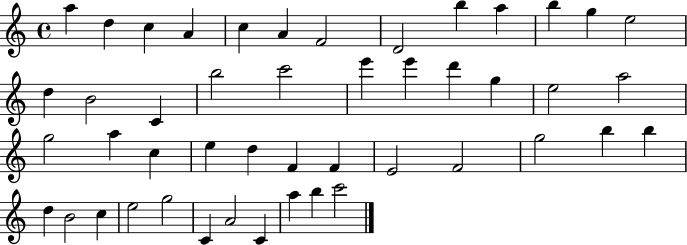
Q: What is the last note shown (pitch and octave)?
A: C6